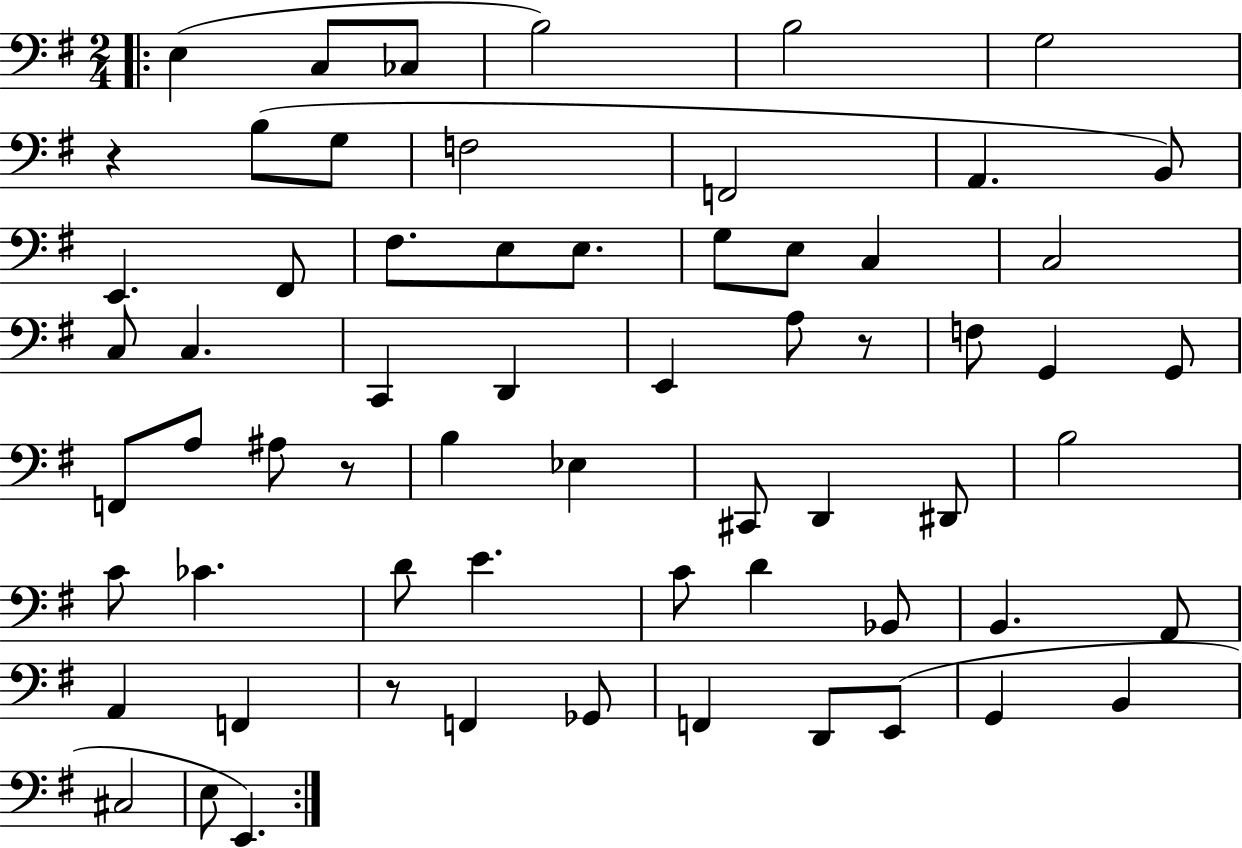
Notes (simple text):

E3/q C3/e Cb3/e B3/h B3/h G3/h R/q B3/e G3/e F3/h F2/h A2/q. B2/e E2/q. F#2/e F#3/e. E3/e E3/e. G3/e E3/e C3/q C3/h C3/e C3/q. C2/q D2/q E2/q A3/e R/e F3/e G2/q G2/e F2/e A3/e A#3/e R/e B3/q Eb3/q C#2/e D2/q D#2/e B3/h C4/e Cb4/q. D4/e E4/q. C4/e D4/q Bb2/e B2/q. A2/e A2/q F2/q R/e F2/q Gb2/e F2/q D2/e E2/e G2/q B2/q C#3/h E3/e E2/q.